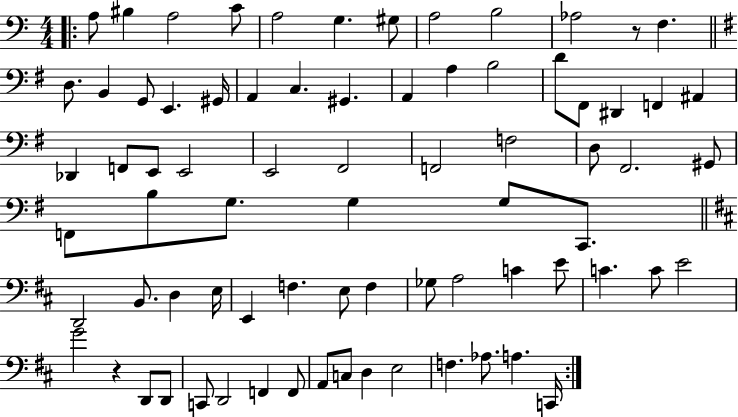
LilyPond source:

{
  \clef bass
  \numericTimeSignature
  \time 4/4
  \key c \major
  \repeat volta 2 { \bar ".|:" a8 bis4 a2 c'8 | a2 g4. gis8 | a2 b2 | aes2 r8 f4. | \break \bar "||" \break \key g \major d8. b,4 g,8 e,4. gis,16 | a,4 c4. gis,4. | a,4 a4 b2 | d'8 fis,8 dis,4 f,4 ais,4 | \break des,4 f,8 e,8 e,2 | e,2 fis,2 | f,2 f2 | d8 fis,2. gis,8 | \break f,8 b8 g8. g4 g8 c,8. | \bar "||" \break \key b \minor d,2 b,8. d4 e16 | e,4 f4. e8 f4 | ges8 a2 c'4 e'8 | c'4. c'8 e'2 | \break g'2 r4 d,8 d,8 | c,8 d,2 f,4 f,8 | a,8 c8 d4 e2 | f4. aes8. a4. c,16 | \break }
}